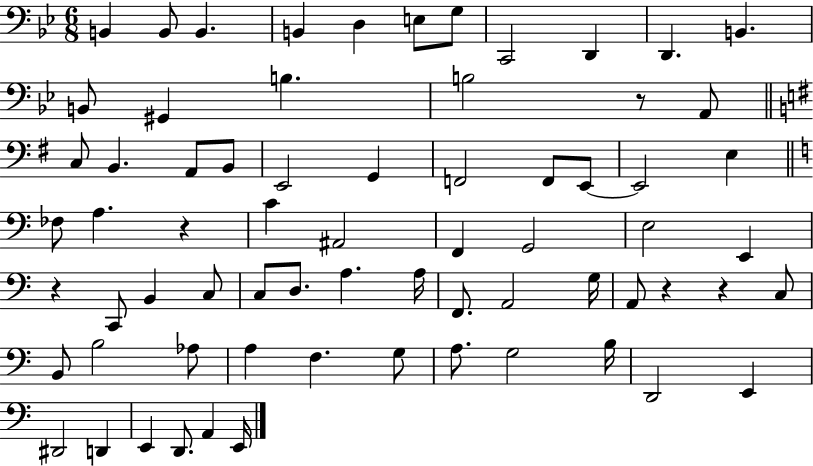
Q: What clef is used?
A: bass